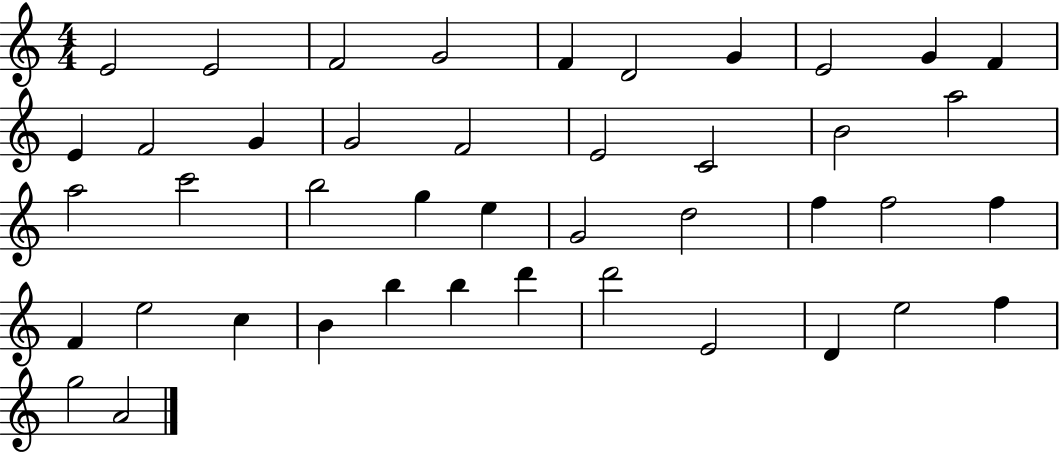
{
  \clef treble
  \numericTimeSignature
  \time 4/4
  \key c \major
  e'2 e'2 | f'2 g'2 | f'4 d'2 g'4 | e'2 g'4 f'4 | \break e'4 f'2 g'4 | g'2 f'2 | e'2 c'2 | b'2 a''2 | \break a''2 c'''2 | b''2 g''4 e''4 | g'2 d''2 | f''4 f''2 f''4 | \break f'4 e''2 c''4 | b'4 b''4 b''4 d'''4 | d'''2 e'2 | d'4 e''2 f''4 | \break g''2 a'2 | \bar "|."
}